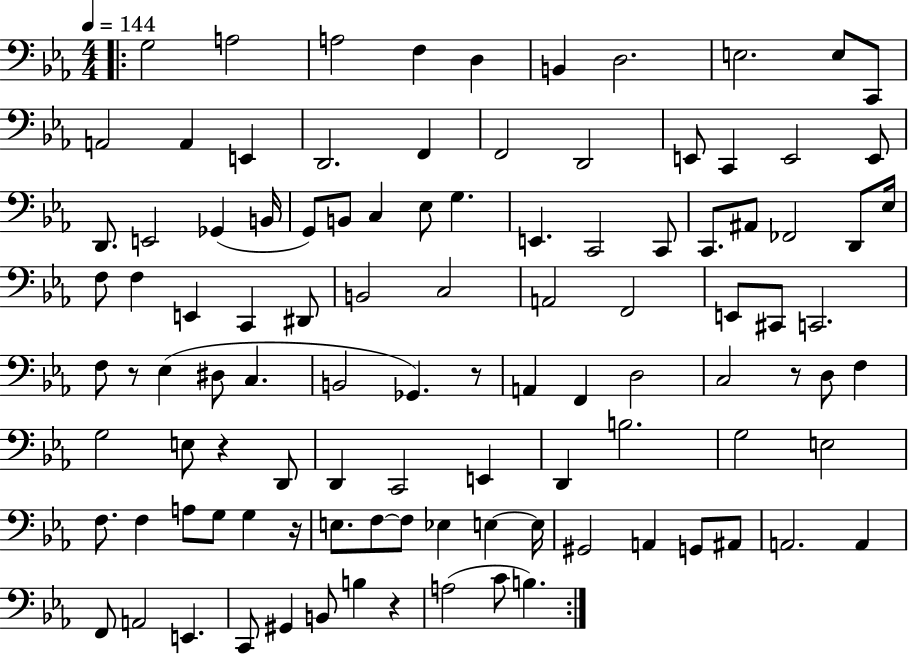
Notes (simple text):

G3/h A3/h A3/h F3/q D3/q B2/q D3/h. E3/h. E3/e C2/e A2/h A2/q E2/q D2/h. F2/q F2/h D2/h E2/e C2/q E2/h E2/e D2/e. E2/h Gb2/q B2/s G2/e B2/e C3/q Eb3/e G3/q. E2/q. C2/h C2/e C2/e. A#2/e Fb2/h D2/e Eb3/s F3/e F3/q E2/q C2/q D#2/e B2/h C3/h A2/h F2/h E2/e C#2/e C2/h. F3/e R/e Eb3/q D#3/e C3/q. B2/h Gb2/q. R/e A2/q F2/q D3/h C3/h R/e D3/e F3/q G3/h E3/e R/q D2/e D2/q C2/h E2/q D2/q B3/h. G3/h E3/h F3/e. F3/q A3/e G3/e G3/q R/s E3/e. F3/e F3/e Eb3/q E3/q E3/s G#2/h A2/q G2/e A#2/e A2/h. A2/q F2/e A2/h E2/q. C2/e G#2/q B2/e B3/q R/q A3/h C4/e B3/q.